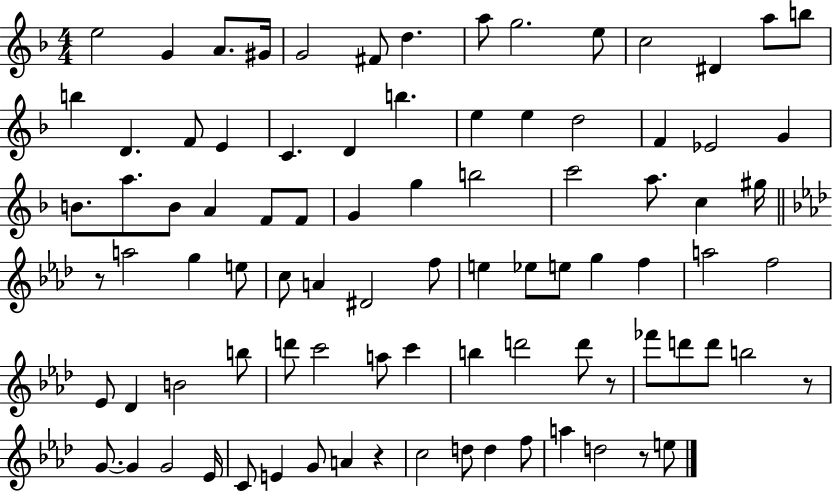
{
  \clef treble
  \numericTimeSignature
  \time 4/4
  \key f \major
  e''2 g'4 a'8. gis'16 | g'2 fis'8 d''4. | a''8 g''2. e''8 | c''2 dis'4 a''8 b''8 | \break b''4 d'4. f'8 e'4 | c'4. d'4 b''4. | e''4 e''4 d''2 | f'4 ees'2 g'4 | \break b'8. a''8. b'8 a'4 f'8 f'8 | g'4 g''4 b''2 | c'''2 a''8. c''4 gis''16 | \bar "||" \break \key aes \major r8 a''2 g''4 e''8 | c''8 a'4 dis'2 f''8 | e''4 ees''8 e''8 g''4 f''4 | a''2 f''2 | \break ees'8 des'4 b'2 b''8 | d'''8 c'''2 a''8 c'''4 | b''4 d'''2 d'''8 r8 | fes'''8 d'''8 d'''8 b''2 r8 | \break g'8.~ g'4 g'2 ees'16 | c'8 e'4 g'8 a'4 r4 | c''2 d''8 d''4 f''8 | a''4 d''2 r8 e''8 | \break \bar "|."
}